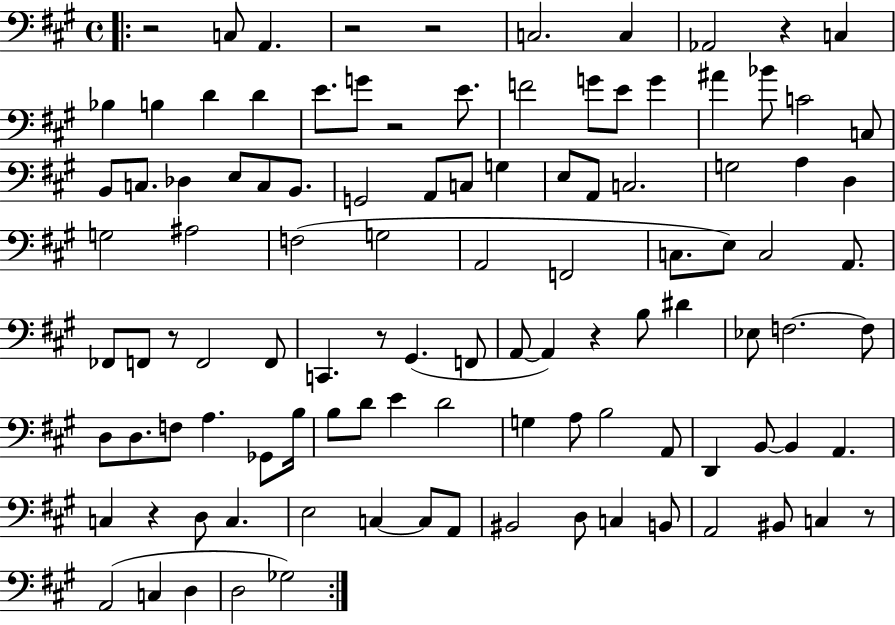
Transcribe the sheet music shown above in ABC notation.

X:1
T:
M:C
L:1/8
K:A clef=bass
|: z4 =C, A,,3 | z4 z4 | =C,6 =C,2 | _A,,4 z2 =C,2 |
_B,2 =B,2 D2 D2 | E3/2 =G z4 E3/2 | =F4 =G E =G2 | ^A2 _B =C4 =C, |
B,, =C,3/2 _D,2 E, =C, B,,3/2 | =G,,4 A,, =C, =G,2 | E, A,, =C,6 | =G,4 A,2 D,2 |
=G,4 ^A,4 | (=F,4 =G,4 | A,,4 =F,,4 | =C,3/2 E,) =C,4 A,,3/2 |
_F,, =F,, z =F,,4 =F,, | =C,,3 z (G,,3 =F,, | A,,- A,,2) z2 B, ^D2 | _E, =F,6- =F, |
D, D,3/2 =F, A,3 _G,, B,/2 | B, D E2 D4 | =G,2 A, B,4 A,, | D,,2 B,,- B,,2 A,,3 |
=C,2 z2 D, =C,3 | E,4 =C,2- =C, A,, | ^B,,4 D, =C,2 =B,, | A,,4 ^B,, =C,2 z |
(A,,4 =C,2 D,2 | D,4 _G,4) :|